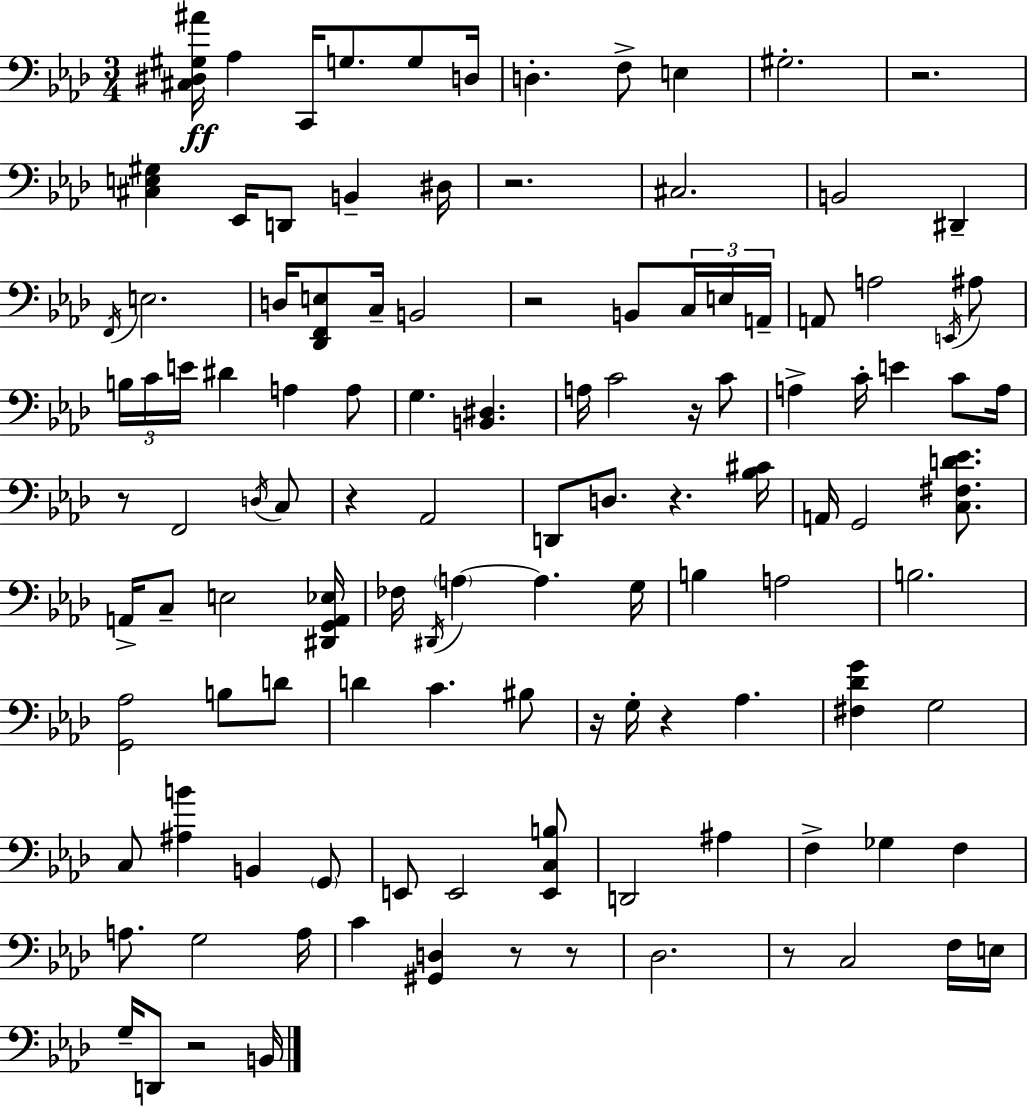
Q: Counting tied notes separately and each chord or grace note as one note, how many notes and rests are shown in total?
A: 117